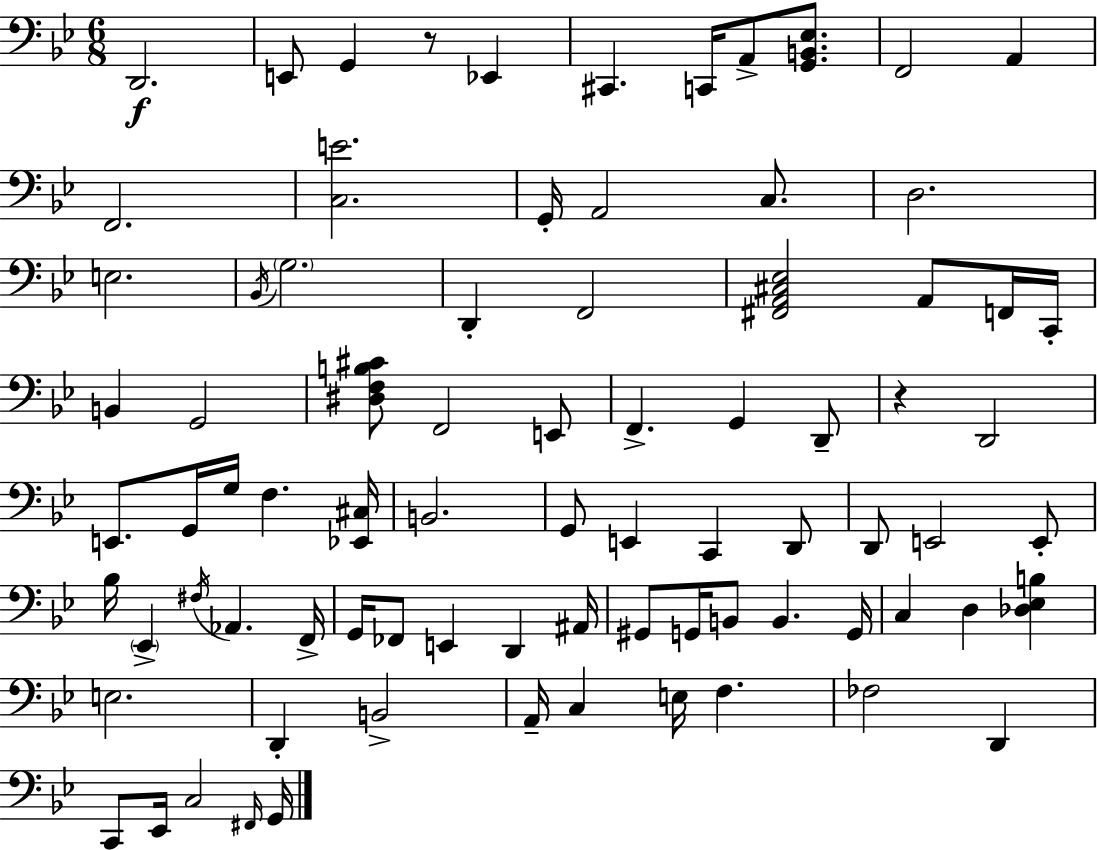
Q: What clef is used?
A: bass